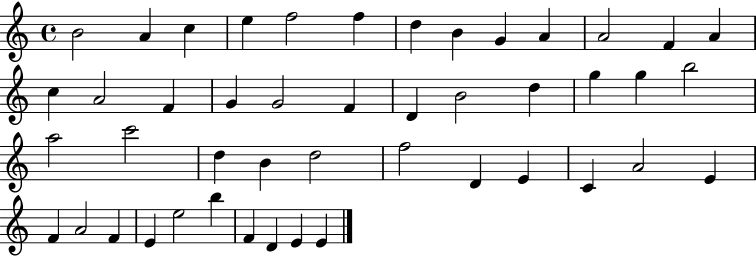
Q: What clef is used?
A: treble